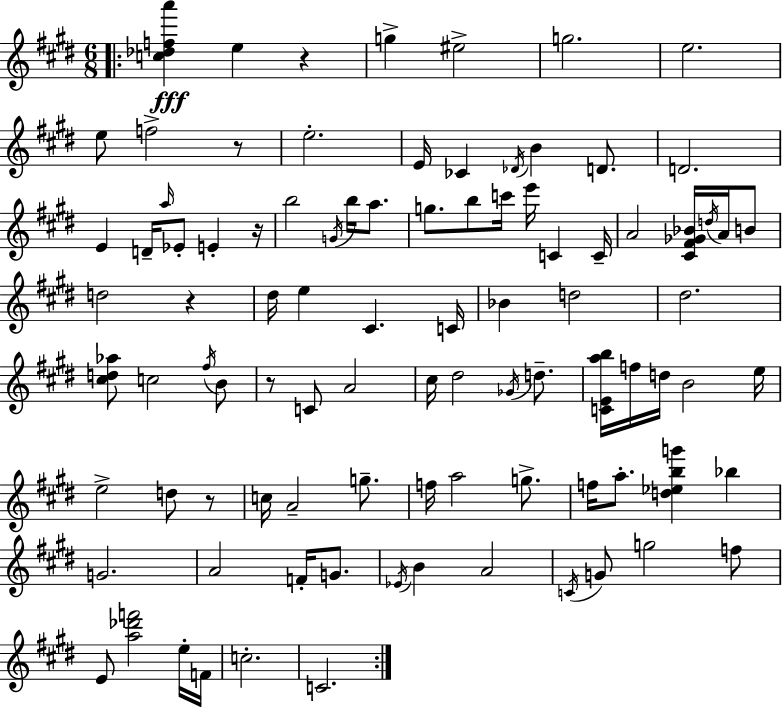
{
  \clef treble
  \numericTimeSignature
  \time 6/8
  \key e \major
  \repeat volta 2 { \bar ".|:" <c'' des'' f'' a'''>4\fff e''4 r4 | g''4-> eis''2-> | g''2. | e''2. | \break e''8 f''2-> r8 | e''2.-. | e'16 ces'4 \acciaccatura { des'16 } b'4 d'8. | d'2. | \break e'4 d'16-- \grace { a''16 } ees'8-. e'4-. r16 | b''2 \acciaccatura { g'16 } b''16 a''8. | g''8. b''8 c'''16 e'''16 c'4 c'16-- | a'2 <cis' fis' ges' bes'>16 \acciaccatura { d''16 } a'16 b'8 | \break d''2 r4 | dis''16 e''4 cis'4. c'16 | bes'4 d''2 | dis''2. | \break <cis'' d'' aes''>8 c''2 \acciaccatura { fis''16 } b'8 | r8 c'8 a'2 | cis''16 dis''2 \acciaccatura { ges'16 } d''8.-- | <c' e' a'' b''>16 f''16 d''16 b'2 e''16 | \break e''2-> d''8 r8 | c''16 a'2-- g''8.-- | f''16 a''2 g''8.-> | f''16 a''8.-. <d'' ees'' b'' g'''>4 bes''4 | \break g'2. | a'2 f'16-. g'8. | \acciaccatura { ees'16 } b'4 a'2 | \acciaccatura { c'16 } g'8 g''2 f''8 | \break e'8 <a'' des''' f'''>2 e''16-. f'16 | c''2.-. | c'2. | }
}